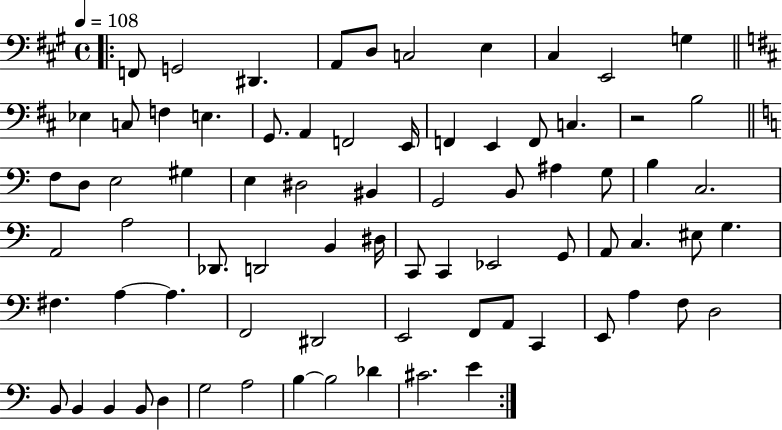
X:1
T:
M:C
L:1/8
Q:1/4=108
K:A clef=bass
|: =F,, =G,,4 ^D,,3 | A,, D, =C,4 E,2 | C,2 E,,4 =G,2 ||
K:D clef=bass
_E,2 =C, =F,2 =E,3 | G,,3/2 A,,2 =F,,4 E,,/2 | =F,,2 E,,2 =F,, =C,3 | z4 B,4 ||
K:C clef=bass
F, D, E,4 ^G,2 | E,2 ^D,4 ^B,,2 | G,,4 B,, ^A,2 G, | B,2 C,6 |
A,,4 A,4 | _D,,3/2 =D,,4 B,,2 ^D,/2 | C,, C,,2 _E,,4 G,, | A,, C,3 ^E, G,3 |
^F,3 A,2- A,3 | F,,4 ^D,,4 | E,,4 F,, A,, C,,2 | E,, A,2 F, D,4 |
B,, B,,2 B,,2 B,, D,2 | G,4 A,4 | B,2- B,4 _D2 | ^C6 E2 :|